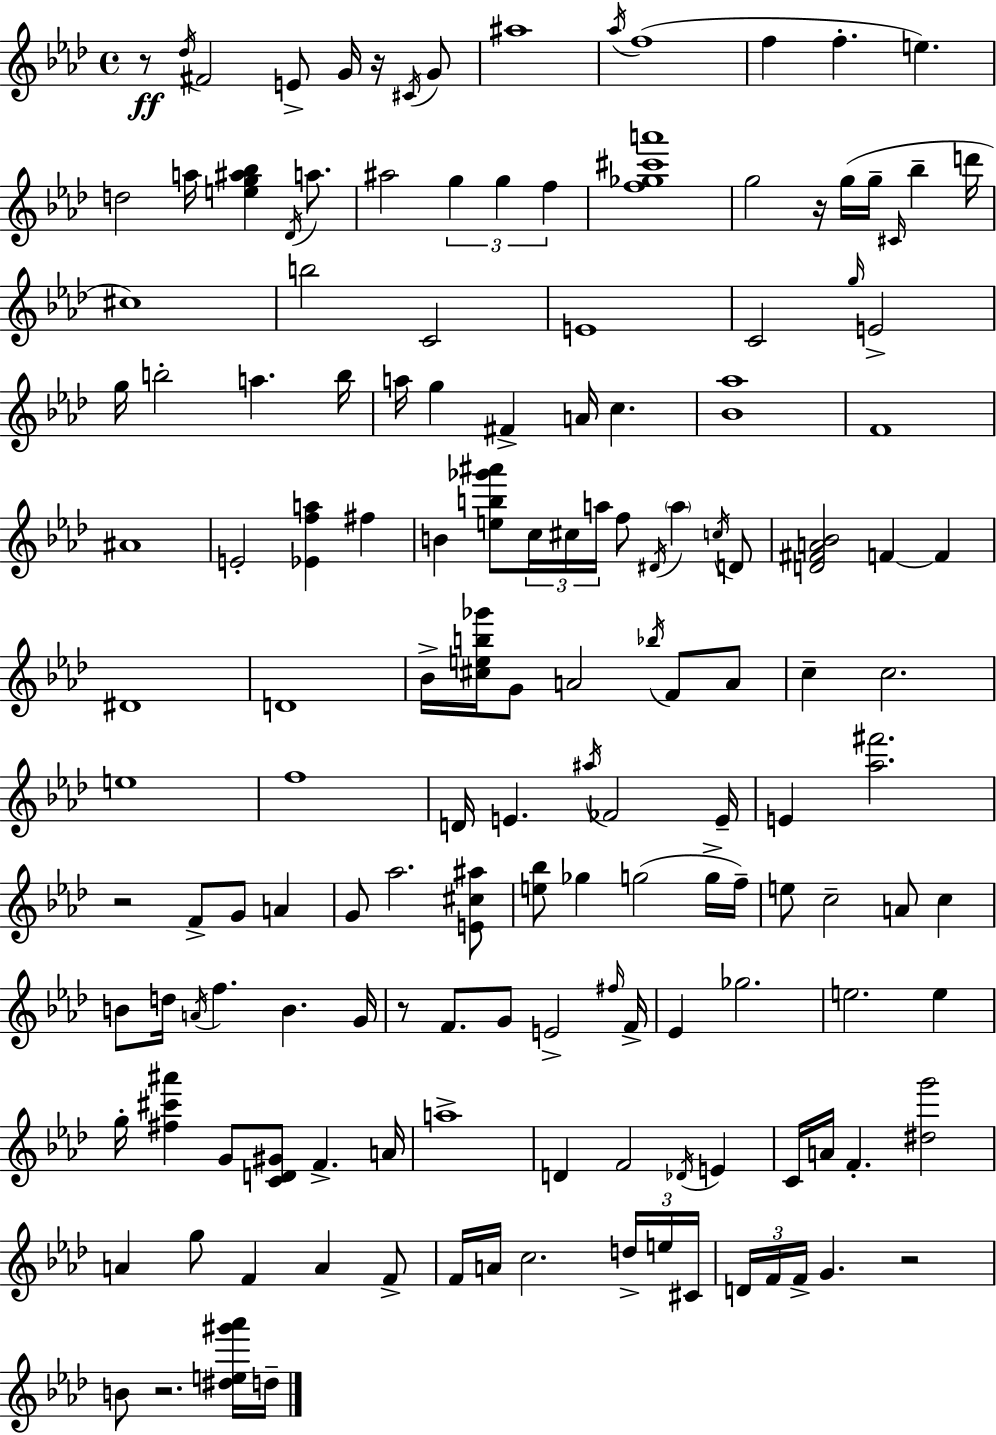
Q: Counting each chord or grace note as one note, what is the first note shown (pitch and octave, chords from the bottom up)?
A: Db5